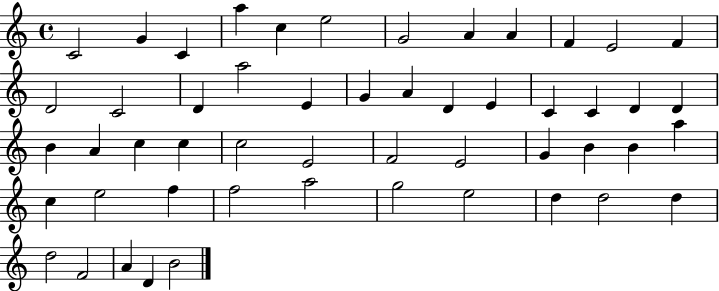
C4/h G4/q C4/q A5/q C5/q E5/h G4/h A4/q A4/q F4/q E4/h F4/q D4/h C4/h D4/q A5/h E4/q G4/q A4/q D4/q E4/q C4/q C4/q D4/q D4/q B4/q A4/q C5/q C5/q C5/h E4/h F4/h E4/h G4/q B4/q B4/q A5/q C5/q E5/h F5/q F5/h A5/h G5/h E5/h D5/q D5/h D5/q D5/h F4/h A4/q D4/q B4/h